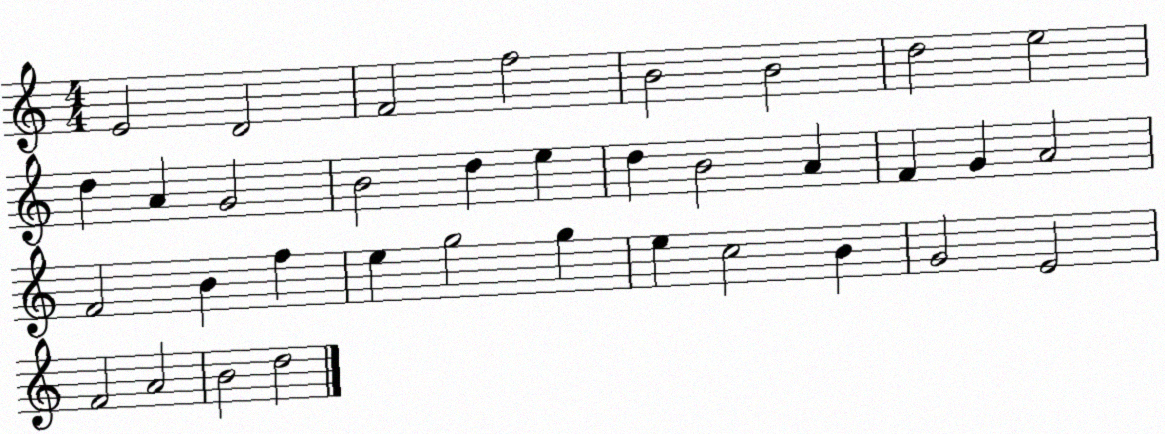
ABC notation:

X:1
T:
M:4/4
L:1/8
K:C
E4 D4 | F4 f4 | B4 B4 | d4 e4 |
d2 A2 G4 | B4 d2 e2 | d2 B4 A2 | F2 G2 A4 |
F4 B2 f2 | e2 g4 g2 | e2 c4 B2 | G4 E4 |
F4 A4 | B4 d4 |]